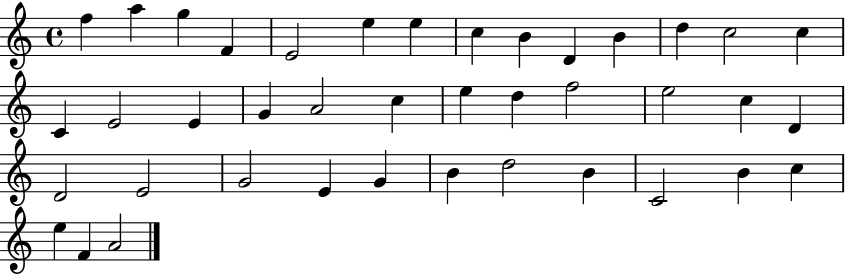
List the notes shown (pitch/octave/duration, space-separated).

F5/q A5/q G5/q F4/q E4/h E5/q E5/q C5/q B4/q D4/q B4/q D5/q C5/h C5/q C4/q E4/h E4/q G4/q A4/h C5/q E5/q D5/q F5/h E5/h C5/q D4/q D4/h E4/h G4/h E4/q G4/q B4/q D5/h B4/q C4/h B4/q C5/q E5/q F4/q A4/h